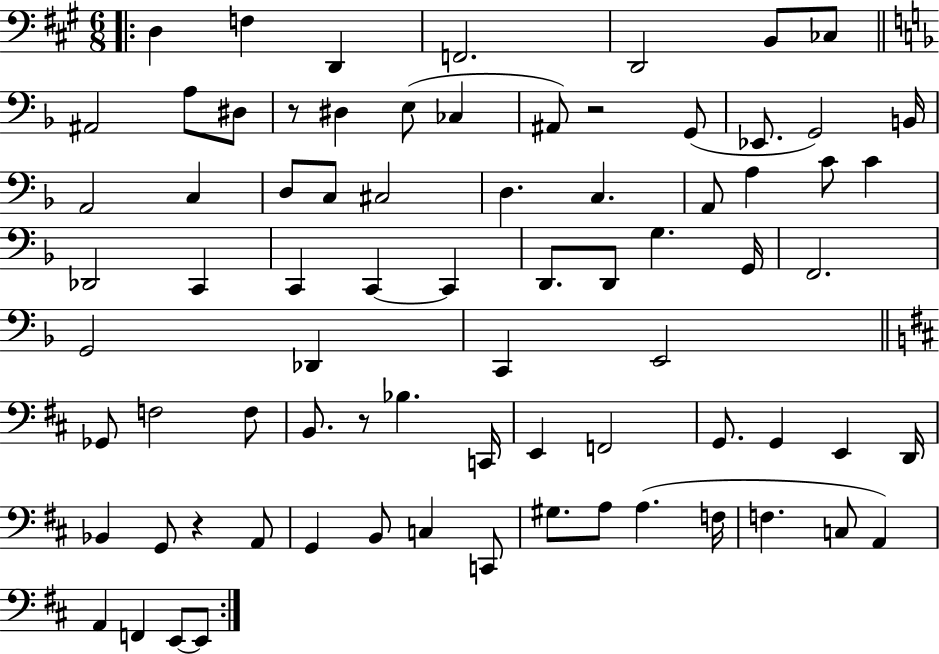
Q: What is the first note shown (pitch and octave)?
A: D3